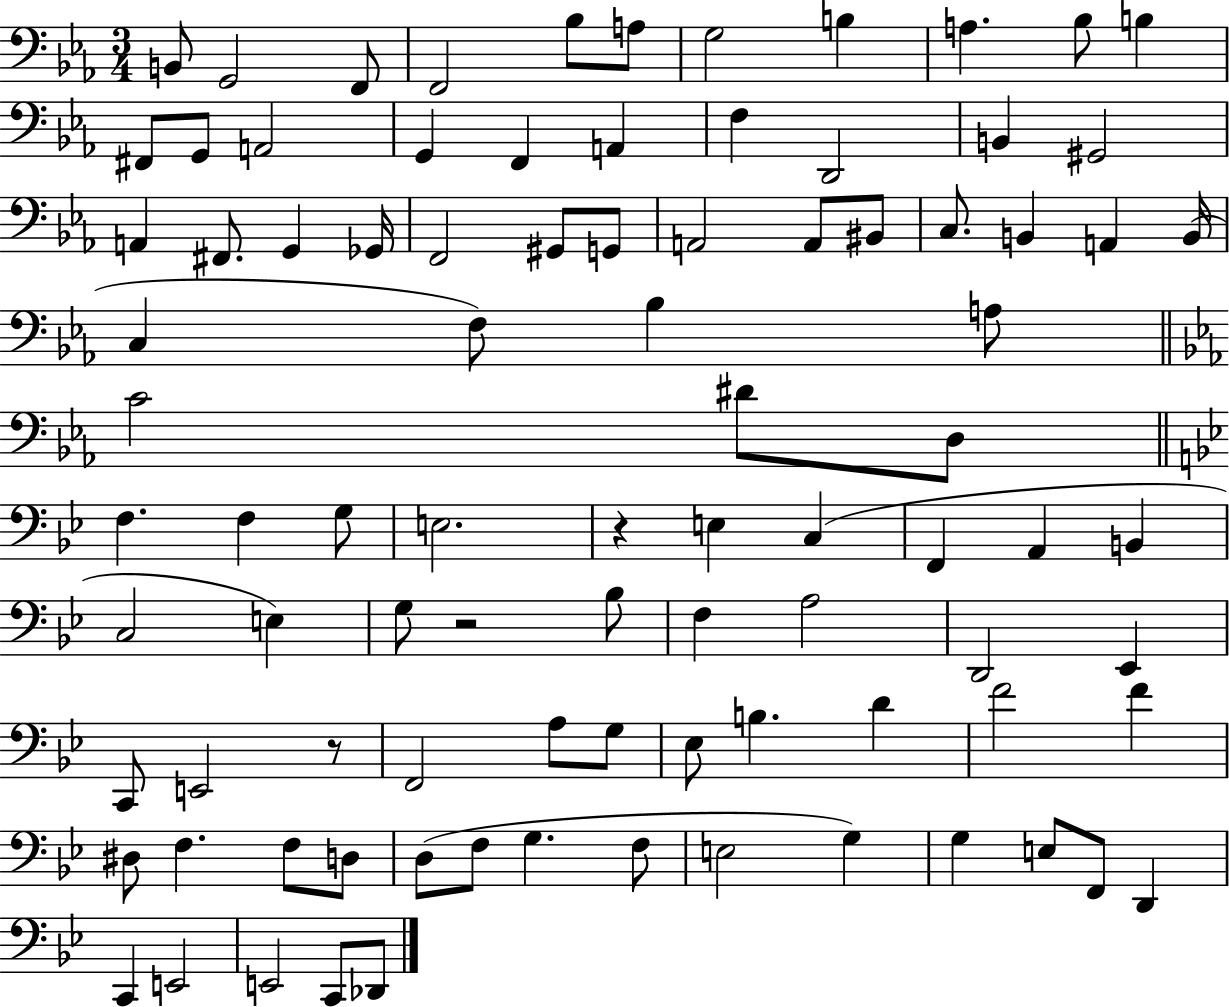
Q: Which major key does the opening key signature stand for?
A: Eb major